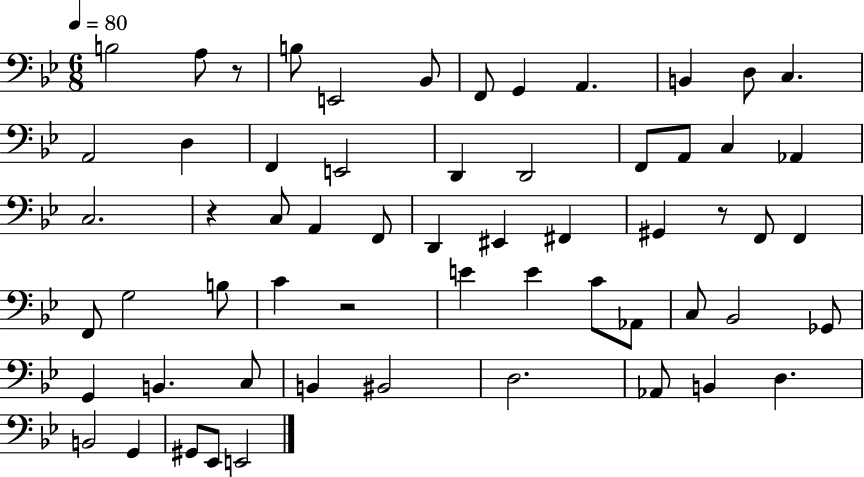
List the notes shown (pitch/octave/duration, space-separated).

B3/h A3/e R/e B3/e E2/h Bb2/e F2/e G2/q A2/q. B2/q D3/e C3/q. A2/h D3/q F2/q E2/h D2/q D2/h F2/e A2/e C3/q Ab2/q C3/h. R/q C3/e A2/q F2/e D2/q E#2/q F#2/q G#2/q R/e F2/e F2/q F2/e G3/h B3/e C4/q R/h E4/q E4/q C4/e Ab2/e C3/e Bb2/h Gb2/e G2/q B2/q. C3/e B2/q B#2/h D3/h. Ab2/e B2/q D3/q. B2/h G2/q G#2/e Eb2/e E2/h